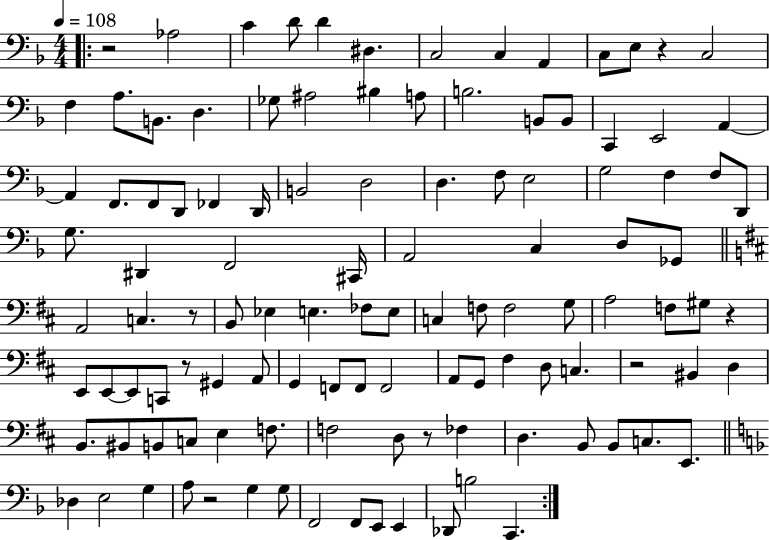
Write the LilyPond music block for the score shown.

{
  \clef bass
  \numericTimeSignature
  \time 4/4
  \key f \major
  \tempo 4 = 108
  \repeat volta 2 { \bar ".|:" r2 aes2 | c'4 d'8 d'4 dis4. | c2 c4 a,4 | c8 e8 r4 c2 | \break f4 a8. b,8. d4. | ges8 ais2 bis4 a8 | b2. b,8 b,8 | c,4 e,2 a,4~ | \break a,4 f,8. f,8 d,8 fes,4 d,16 | b,2 d2 | d4. f8 e2 | g2 f4 f8 d,8 | \break g8. dis,4 f,2 cis,16 | a,2 c4 d8 ges,8 | \bar "||" \break \key b \minor a,2 c4. r8 | b,8 ees4 e4. fes8 e8 | c4 f8 f2 g8 | a2 f8 gis8 r4 | \break e,8 e,8~ e,8 c,8 r8 gis,4 a,8 | g,4 f,8 f,8 f,2 | a,8 g,8 fis4 d8 c4. | r2 bis,4 d4 | \break b,8. bis,8 b,8 c8 e4 f8. | f2 d8 r8 fes4 | d4. b,8 b,8 c8. e,8. | \bar "||" \break \key d \minor des4 e2 g4 | a8 r2 g4 g8 | f,2 f,8 e,8 e,4 | des,8 b2 c,4. | \break }
}